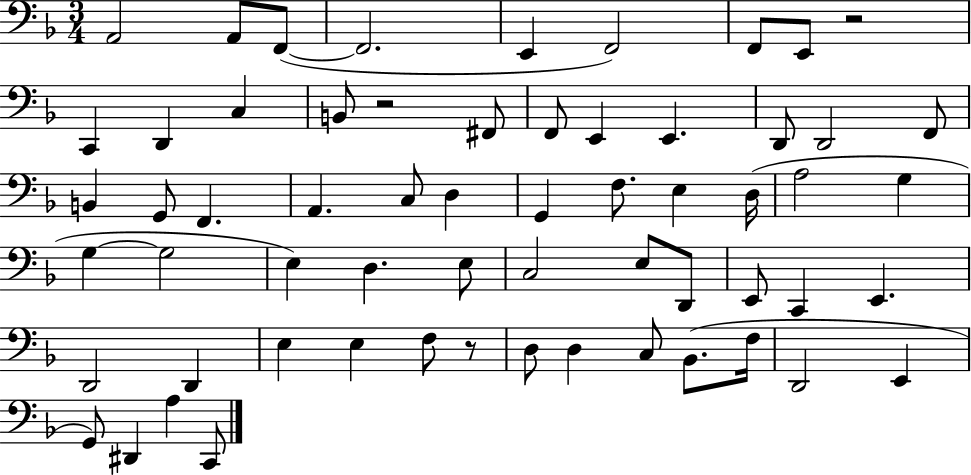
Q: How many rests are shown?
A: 3